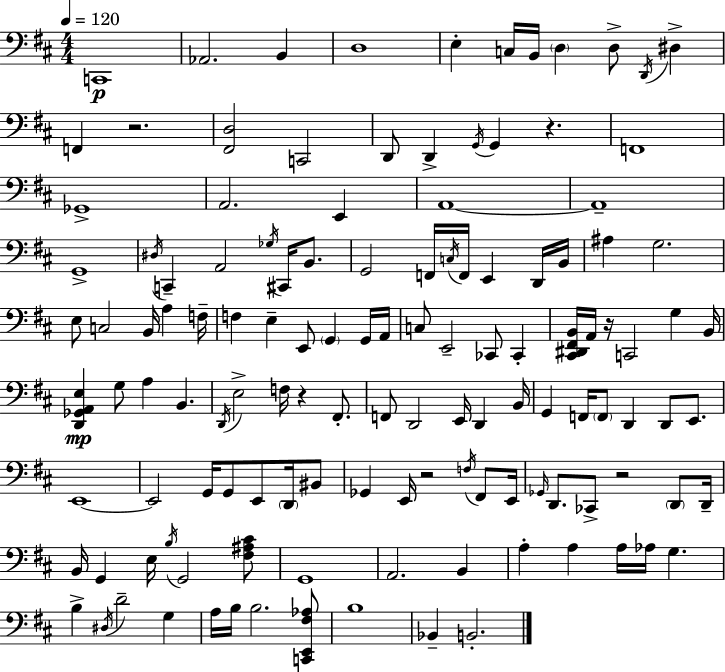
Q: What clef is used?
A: bass